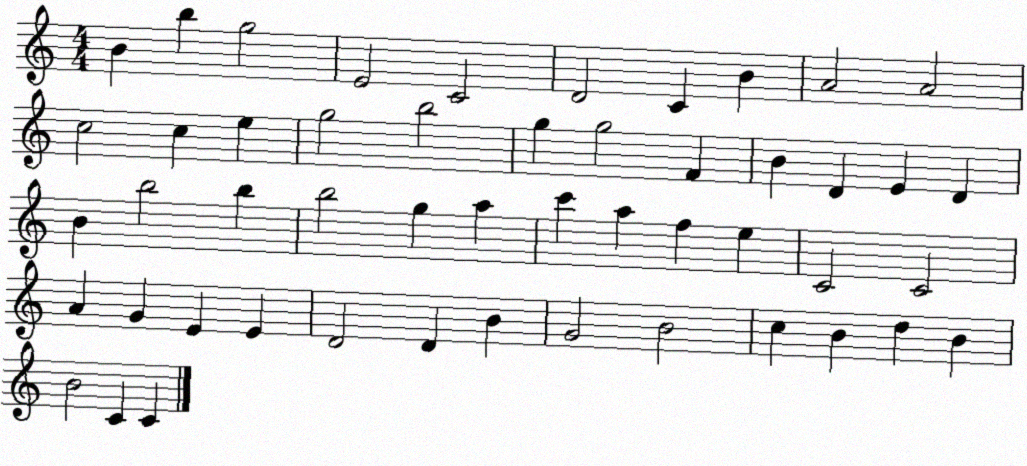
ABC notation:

X:1
T:
M:4/4
L:1/8
K:C
B2 b2 g4 | E4 C4 | D4 C2 B2 | A4 A4 |
c4 c2 e2 | g4 b4 | g2 g4 F2 | B2 D2 E2 D2 |
B2 b4 b2 | b4 g2 a2 | c'2 a2 f2 e2 | C4 C4 |
A2 G2 E2 E2 | D4 D2 B2 | G4 B4 | c2 B2 d2 B2 |
B4 C2 C2 |]